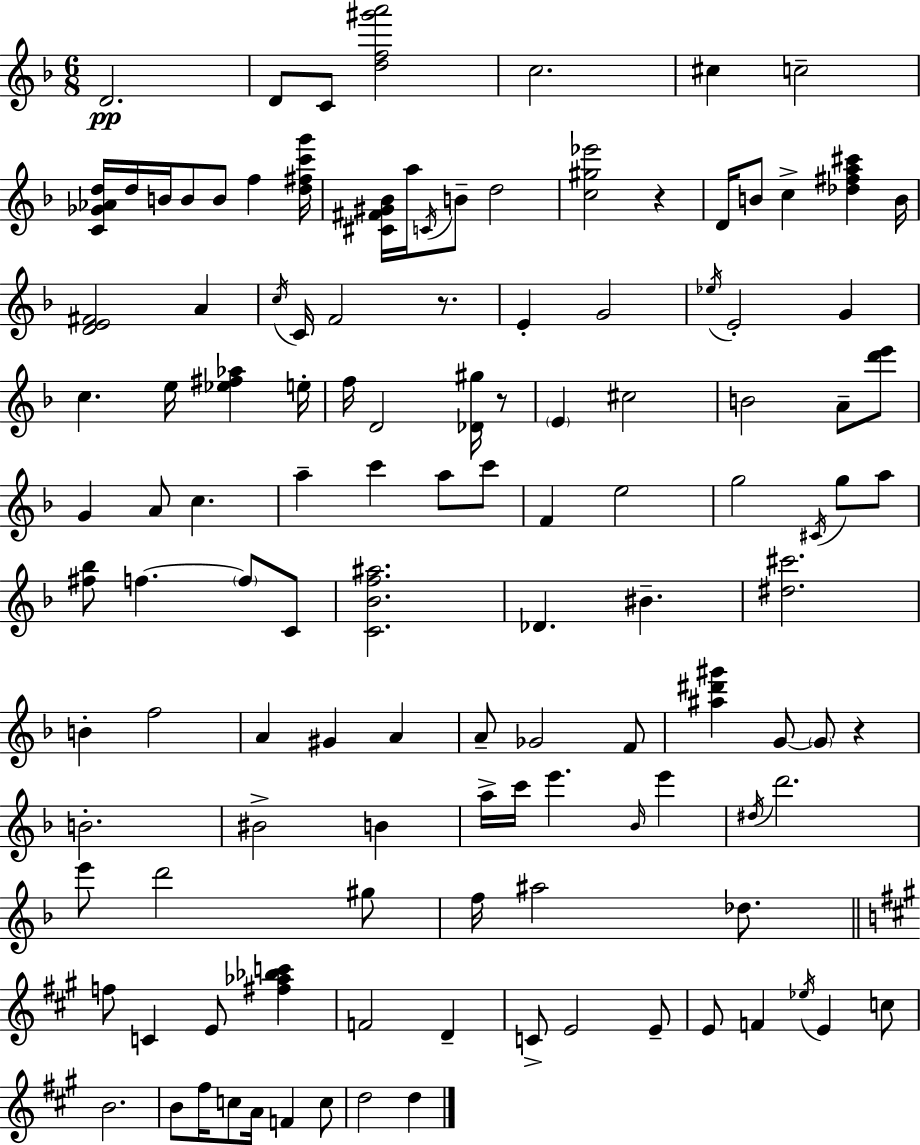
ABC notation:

X:1
T:
M:6/8
L:1/8
K:Dm
!pp!D6 | D C [df^g'a']4 | c6 | ^c2 !tenuto!=c4 |
[C_G_Ad]/2 d/2 =B/2 =B =B f2 [d^fc'=g']/2 | [^C^F^GB]/2 a/2 {/=C/2} !tenuto!=B d4 | [c^g_e']4 z2 | D/2 =B !accent!c2 [_d^fa^c']2 =B/2 |
[DE^F]4 A2 | {/c/2} C/2 F4 z3/2 | .E2 G4 | {/_e/2} .=E4 G2 |
c3 e/2 [_e^f_a]2 .=e/2 | f/2 D4 [_D^g]/2 z | E2 ^c4 | =B4 !tenuto!A [d'e'] |
G2 A c3 | !tenuto!a2 c'2 a c' | F2 e4 | g4 {/^C/2} g a |
[^fb] =f3- =f C | [CBf^a]6 | _D3 !tenuto!^B3 | [^d^c']6 |
.=B2 f4 | A2 ^G2 A2 | !tenuto!A _G4 F | [^a^d'^g']2 =G- =G z2 |
.=B6 | !accent!^B4 =B2 | !accent!a/2 c'/2 e'3 {B/2} e'2 | {/^d/2} =d'6 |
e' d'4 ^g | f/2 ^a4 _d3/2 ||
K:A
=f =C2 E [^f_a_b=c']2 | =F4 !tenuto!D2 | !accent!=C E4 !tenuto!E | E =F2 {/_e/2} =E2 =c |
B6 | B f/2 =c A/2 =F2 =c | d4 d2 |]